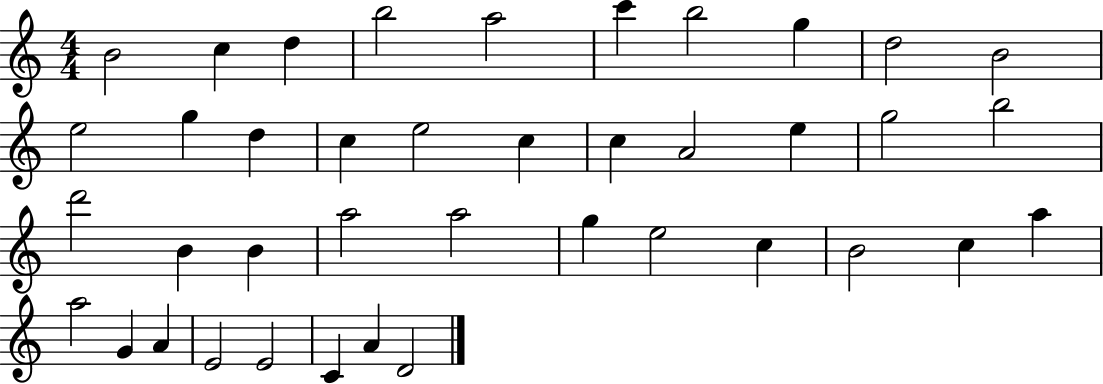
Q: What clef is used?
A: treble